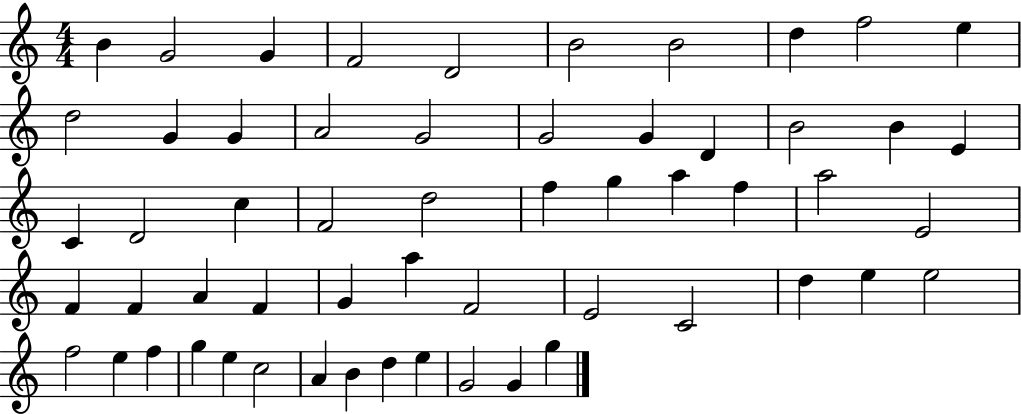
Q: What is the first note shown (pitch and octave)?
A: B4